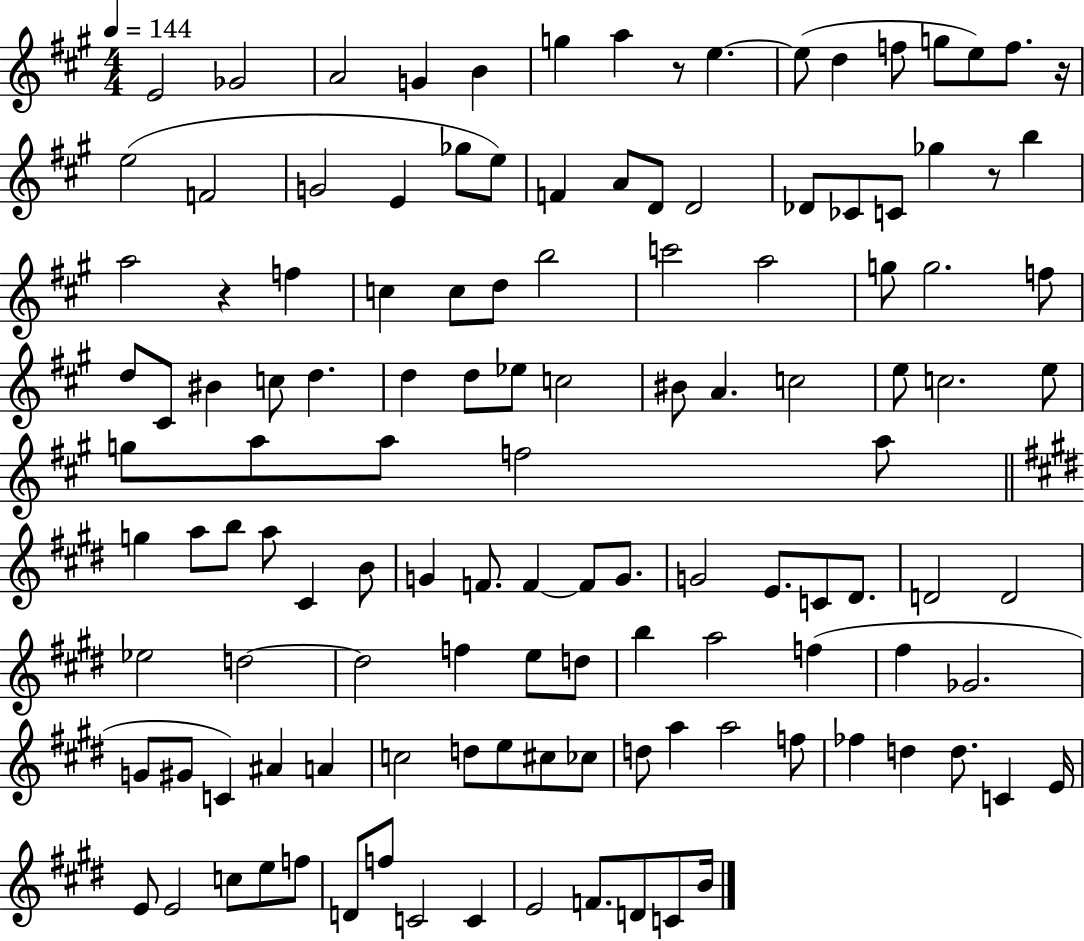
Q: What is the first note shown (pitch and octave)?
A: E4